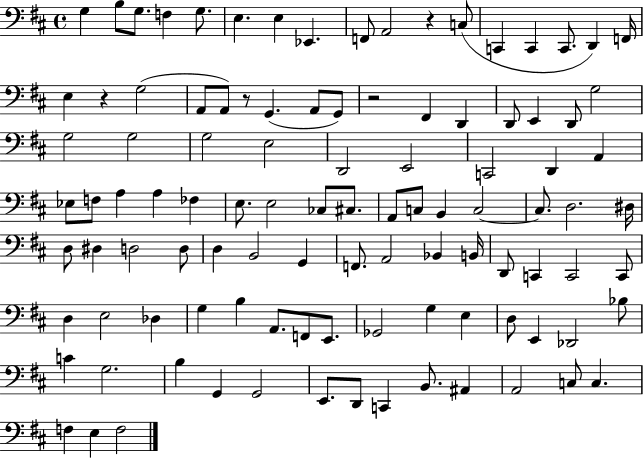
G3/q B3/e G3/e. F3/q G3/e. E3/q. E3/q Eb2/q. F2/e A2/h R/q C3/e C2/q C2/q C2/e. D2/q F2/s E3/q R/q G3/h A2/e A2/e R/e G2/q. A2/e G2/e R/h F#2/q D2/q D2/e E2/q D2/e G3/h G3/h G3/h G3/h E3/h D2/h E2/h C2/h D2/q A2/q Eb3/e F3/e A3/q A3/q Fb3/q E3/e. E3/h Cb3/e C#3/e. A2/e C3/e B2/q C3/h C3/e. D3/h. D#3/s D3/e D#3/q D3/h D3/e D3/q B2/h G2/q F2/e. A2/h Bb2/q B2/s D2/e C2/q C2/h C2/e D3/q E3/h Db3/q G3/q B3/q A2/e. F2/e E2/e. Gb2/h G3/q E3/q D3/e E2/q Db2/h Bb3/e C4/q G3/h. B3/q G2/q G2/h E2/e. D2/e C2/q B2/e. A#2/q A2/h C3/e C3/q. F3/q E3/q F3/h